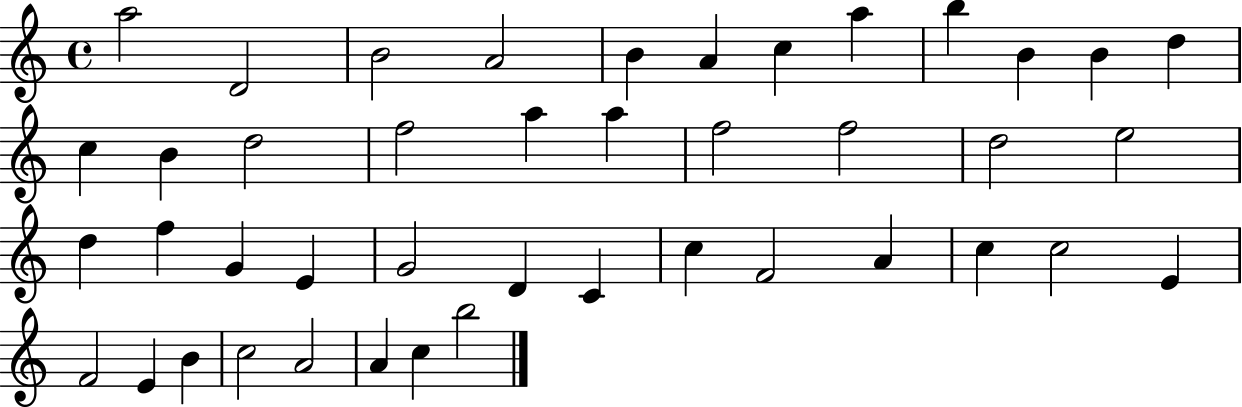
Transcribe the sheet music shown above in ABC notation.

X:1
T:
M:C
L:1/8
K:C
a4 D4 | B4 A4 | B2 A2 c2 a2 | b2 B2 B2 d2 |
c2 B2 d4 | f4 a2 a2 | f4 f4 | d4 e4 |
d2 f2 G2 E2 | G4 D2 C2 | c2 F4 A2 | c2 c4 E2 |
F4 E2 B2 | c4 A4 | A2 c2 b4 |]